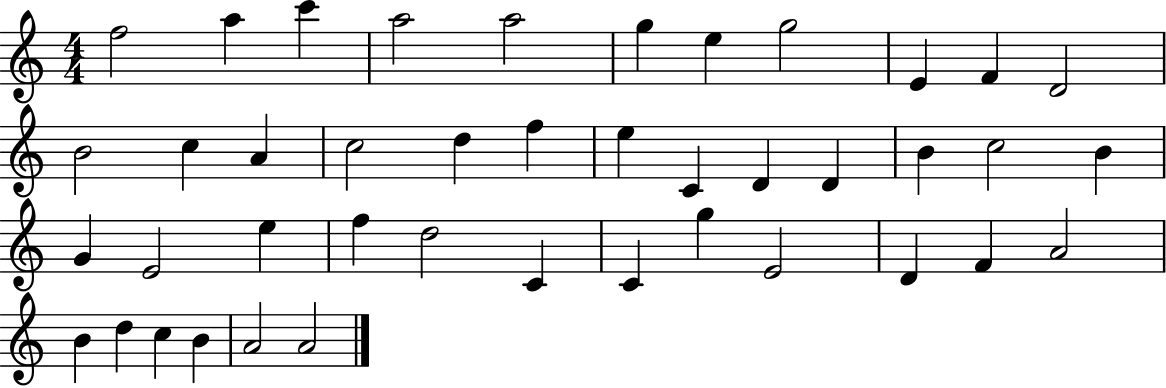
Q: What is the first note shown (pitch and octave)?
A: F5